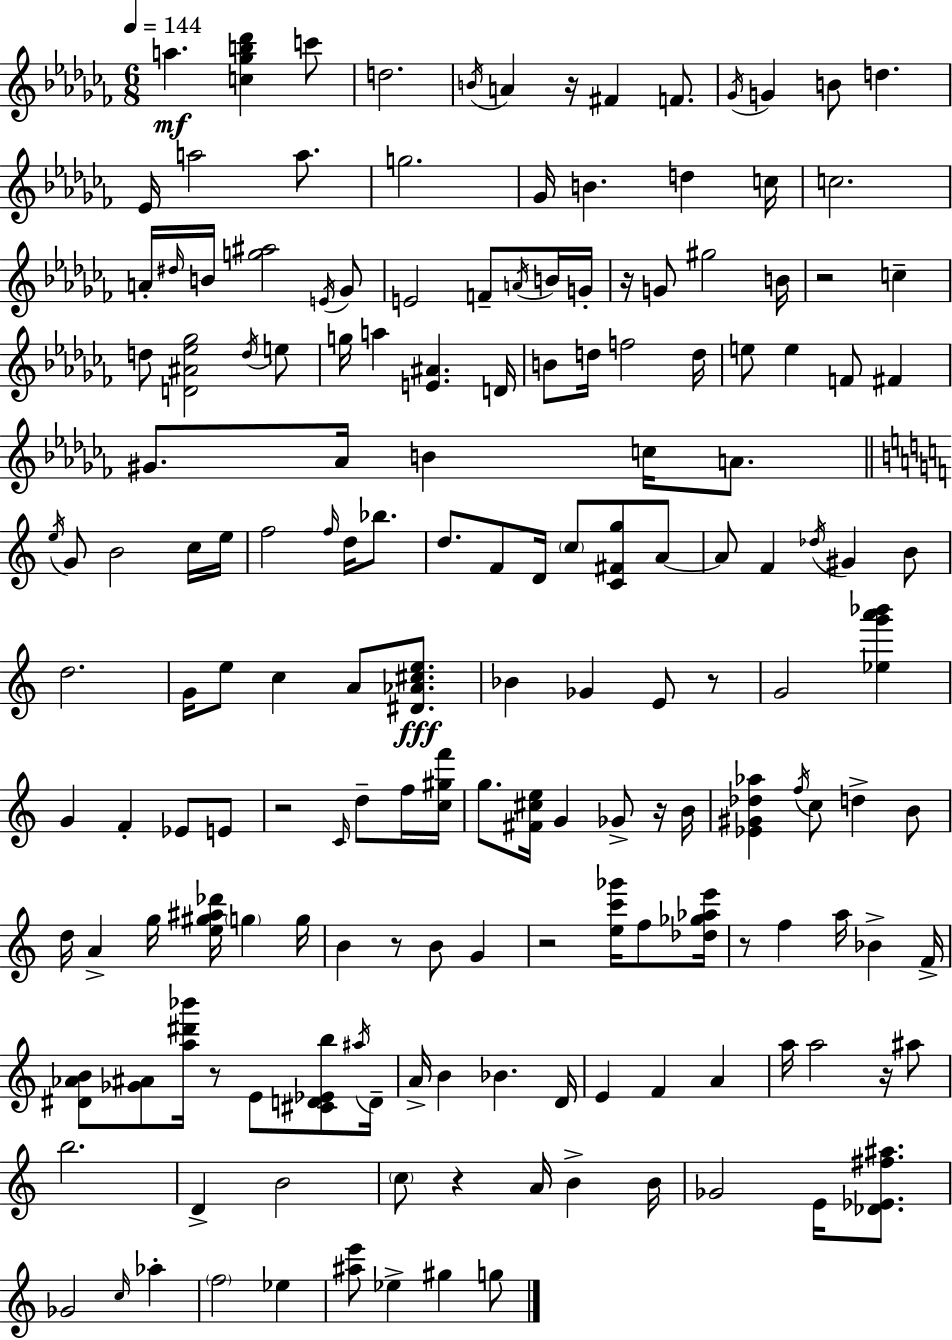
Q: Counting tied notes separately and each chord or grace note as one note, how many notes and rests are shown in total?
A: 170